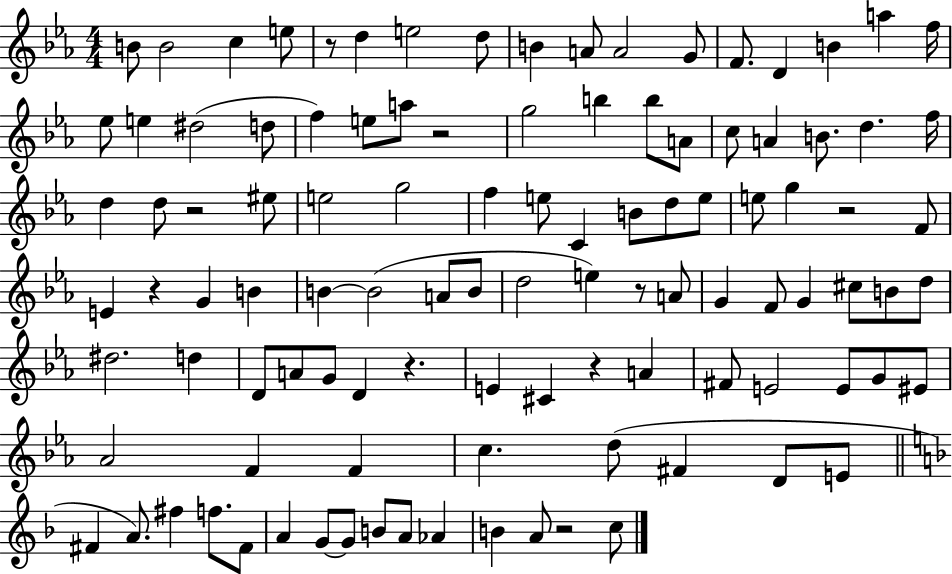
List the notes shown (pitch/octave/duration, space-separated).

B4/e B4/h C5/q E5/e R/e D5/q E5/h D5/e B4/q A4/e A4/h G4/e F4/e. D4/q B4/q A5/q F5/s Eb5/e E5/q D#5/h D5/e F5/q E5/e A5/e R/h G5/h B5/q B5/e A4/e C5/e A4/q B4/e. D5/q. F5/s D5/q D5/e R/h E#5/e E5/h G5/h F5/q E5/e C4/q B4/e D5/e E5/e E5/e G5/q R/h F4/e E4/q R/q G4/q B4/q B4/q B4/h A4/e B4/e D5/h E5/q R/e A4/e G4/q F4/e G4/q C#5/e B4/e D5/e D#5/h. D5/q D4/e A4/e G4/e D4/q R/q. E4/q C#4/q R/q A4/q F#4/e E4/h E4/e G4/e E#4/e Ab4/h F4/q F4/q C5/q. D5/e F#4/q D4/e E4/e F#4/q A4/e. F#5/q F5/e. F#4/e A4/q G4/e G4/e B4/e A4/e Ab4/q B4/q A4/e R/h C5/e